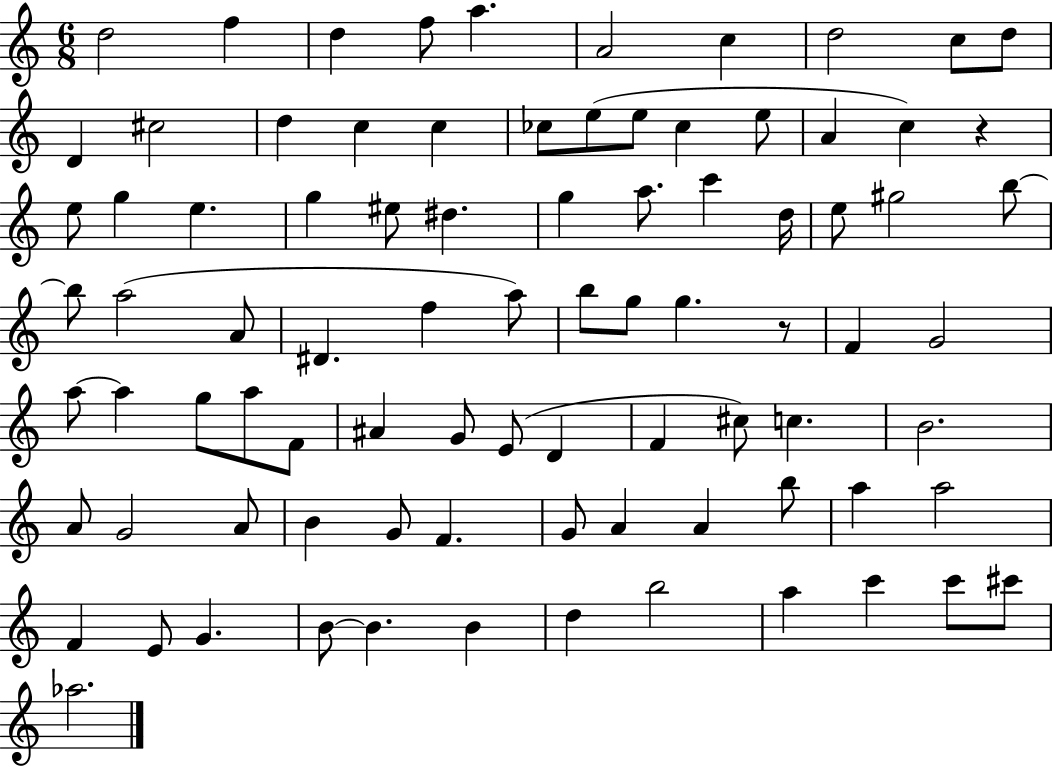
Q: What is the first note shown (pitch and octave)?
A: D5